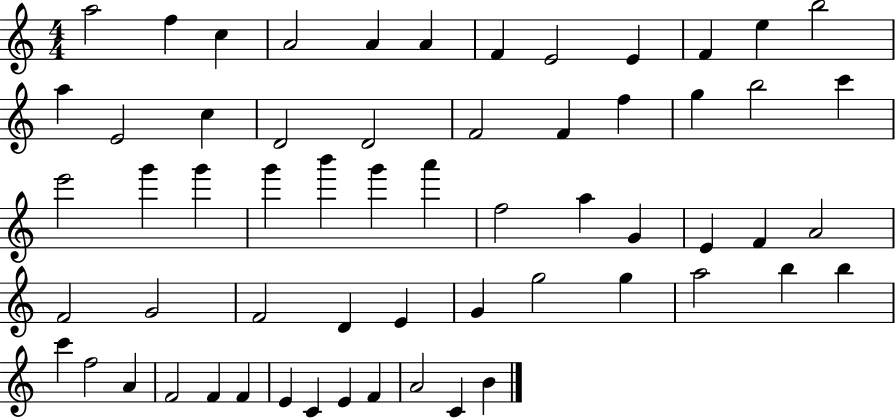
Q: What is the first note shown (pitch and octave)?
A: A5